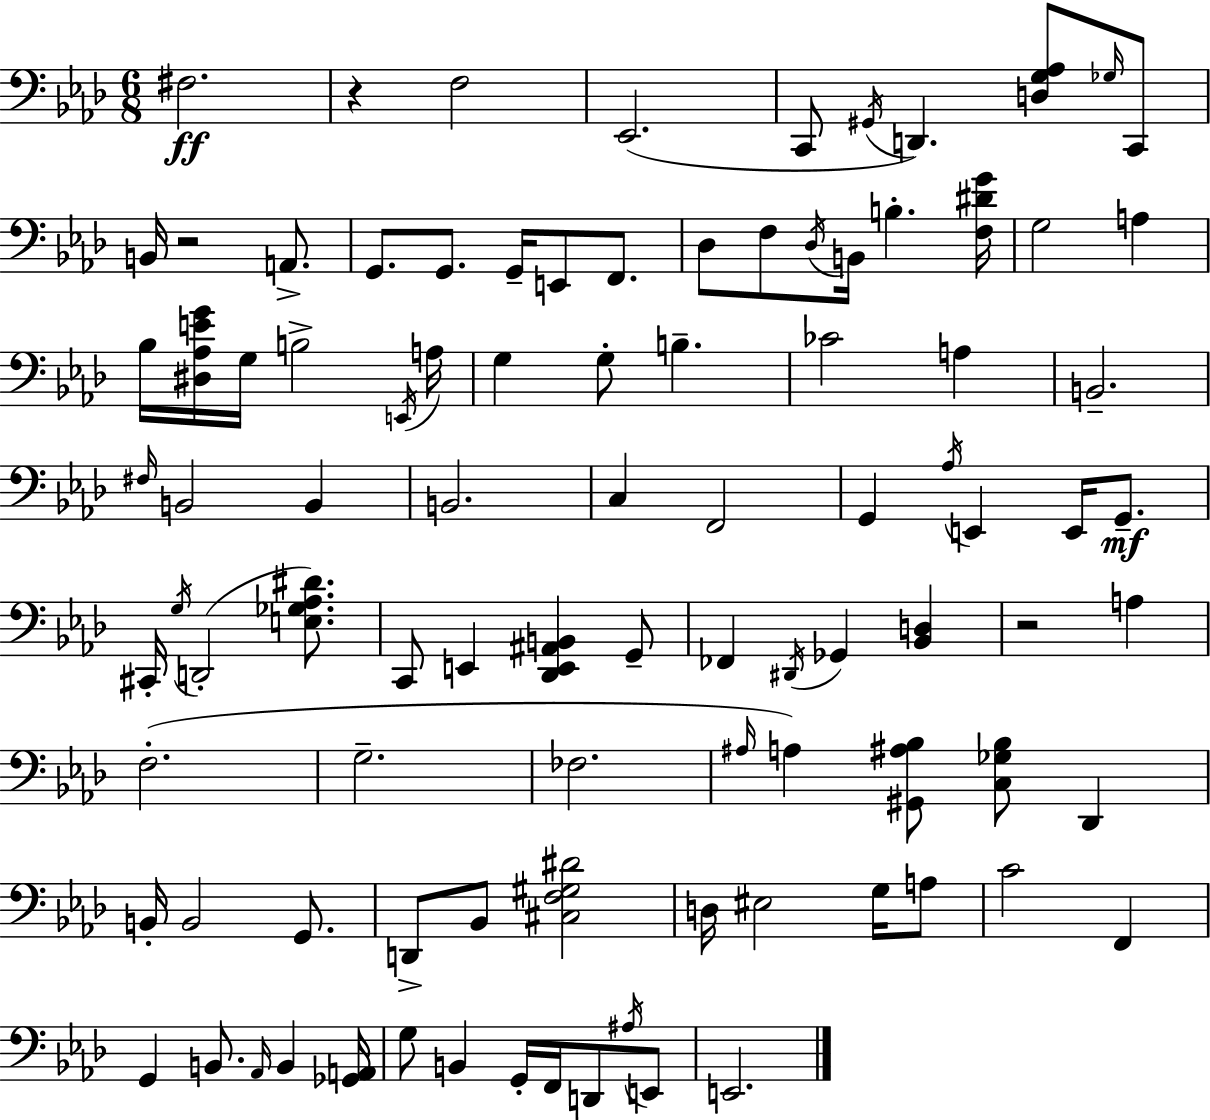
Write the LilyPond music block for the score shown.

{
  \clef bass
  \numericTimeSignature
  \time 6/8
  \key f \minor
  fis2.\ff | r4 f2 | ees,2.( | c,8 \acciaccatura { gis,16 }) d,4. <d g aes>8 \grace { ges16 } c,8 | \break b,16 r2 a,8.-> | g,8. g,8. g,16-- e,8 f,8. | des8 f8 \acciaccatura { des16 } b,16 b4.-. <f dis' g'>16 | g2 a4 | \break bes16 <dis aes e' g'>16 g16 b2-> \acciaccatura { e,16 } a16 | g4 g8-. b4.-- | ces'2 a4 | b,2.-- | \break \grace { fis16 } b,2 b,4 | b,2. | c4 f,2 | g,4 \acciaccatura { aes16 } e,4 e,16 g,8.--\mf | \break cis,16-. \acciaccatura { g16 }( d,2-. <e ges aes dis'>8.) | c,8 e,4 <des, e, ais, b,>4 g,8-- | fes,4 \acciaccatura { dis,16 } ges,4 <bes, d>4 | r2 a4 | \break f2.-.( | g2.-- | fes2. | \grace { ais16 }) a4 <gis, ais bes>8 <c ges bes>8 des,4 | \break b,16-. b,2 g,8. | d,8-> bes,8 <cis f gis dis'>2 | d16 eis2 g16 a8 | c'2 f,4 | \break g,4 b,8. \grace { aes,16 } b,4 <ges, a,>16 | g8 b,4 g,16-. f,16 d,8 \acciaccatura { ais16 } e,8 | e,2. | \bar "|."
}